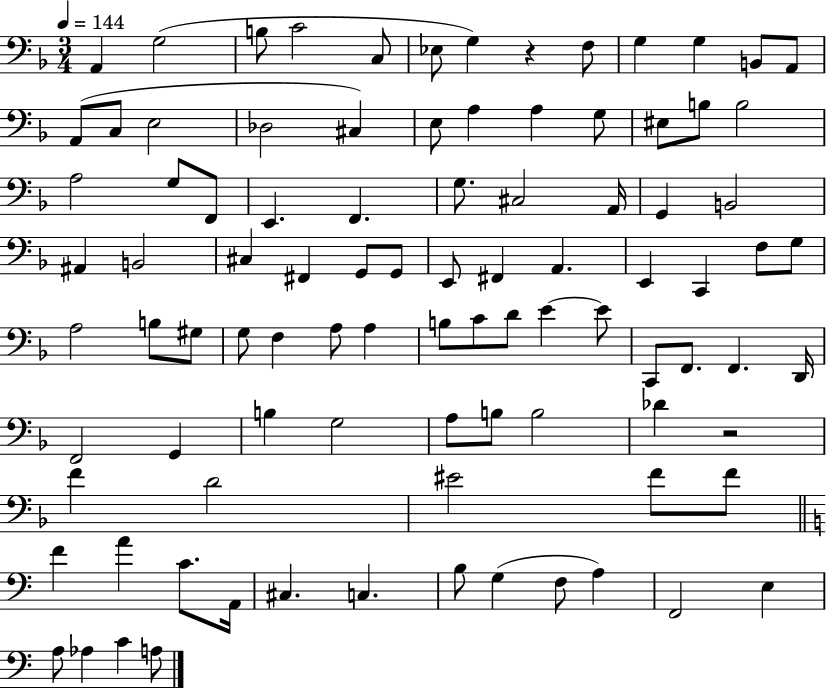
{
  \clef bass
  \numericTimeSignature
  \time 3/4
  \key f \major
  \tempo 4 = 144
  a,4 g2( | b8 c'2 c8 | ees8 g4) r4 f8 | g4 g4 b,8 a,8 | \break a,8( c8 e2 | des2 cis4) | e8 a4 a4 g8 | eis8 b8 b2 | \break a2 g8 f,8 | e,4. f,4. | g8. cis2 a,16 | g,4 b,2 | \break ais,4 b,2 | cis4 fis,4 g,8 g,8 | e,8 fis,4 a,4. | e,4 c,4 f8 g8 | \break a2 b8 gis8 | g8 f4 a8 a4 | b8 c'8 d'8 e'4~ e'8 | c,8 f,8. f,4. d,16 | \break f,2 g,4 | b4 g2 | a8 b8 b2 | des'4 r2 | \break f'4 d'2 | eis'2 f'8 f'8 | \bar "||" \break \key c \major f'4 a'4 c'8. a,16 | cis4. c4. | b8 g4( f8 a4) | f,2 e4 | \break a8 aes4 c'4 a8 | \bar "|."
}